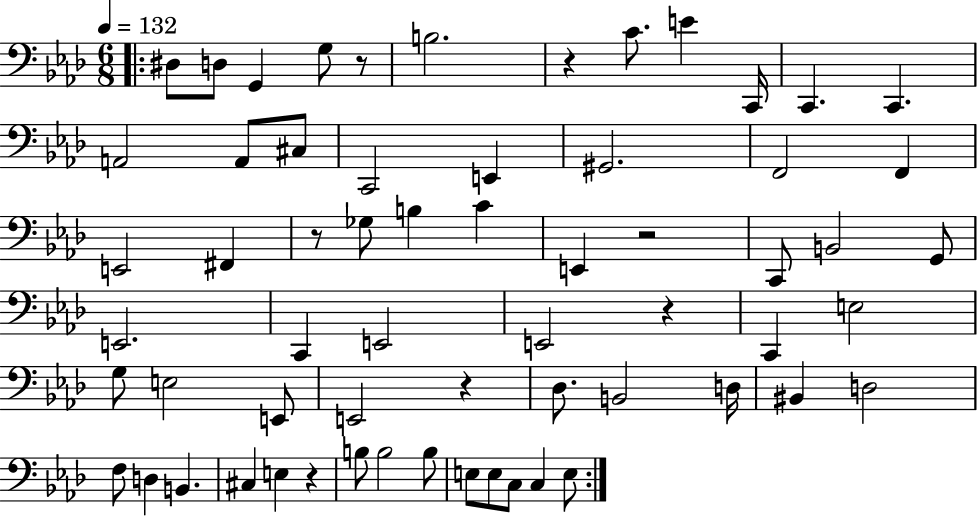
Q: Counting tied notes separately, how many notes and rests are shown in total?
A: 62